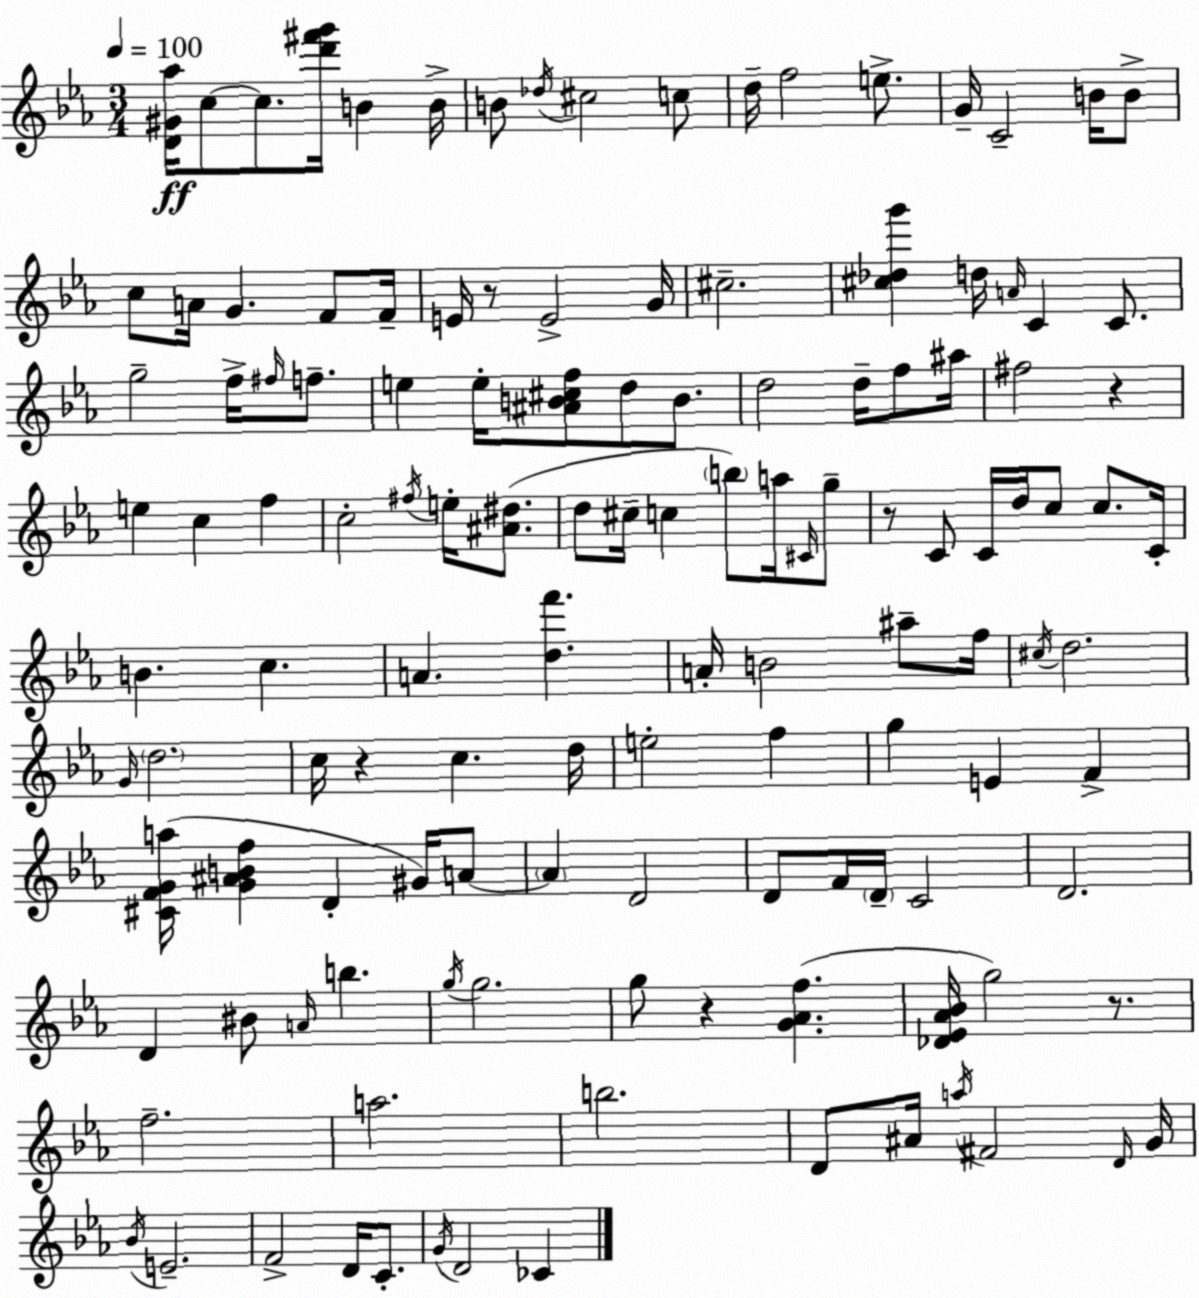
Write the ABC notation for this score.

X:1
T:
M:3/4
L:1/8
Q:1/4=100
K:Eb
!ff![D^Ga]/2 c- c3/2 [d'^f'=g']/2 =B2 !accent!=B/2 | =B {/_d/2} ^c4 =c | !tenuto!d/2 f4 !accent!=e3/2 | !tenuto!G/2 !tenuto!C4 =B/2 !accent!=B |
c =A/2 G3 F !tenuto!F/2 | =E/2 z !accent!=E4 G/2 | !tenuto!^c6 | [^c_dg']2 =d/2 {=A/2} =C2 =C3/2 |
!tenuto!g4 !accent!f/2 {^f/2} !tenuto!=f3/2 | =e2 .=e/2 [^A=B^cf] d =B3/2 | d4 !tenuto!d/2 f ^a/2 | ^f4 z2 |
=e2 c2 f2 | .c4 {/^f/2} .=e/2 ([^A^d]3/2 | d !tenuto!^c/2 =c2 =b) =a/2 {^C/2} !tenuto!g | z C C/2 d/2 c c3/2 .C/2 |
=B3 c3 | =A3 [df']3 | .=A/2 =B4 !tenuto!^a f/2 | {/^c/2} d6 |
{G/2} d6 | c/2 z2 c3 d/2 | .=e4 f2 | g2 =E2 !accent!F2 |
([^CFG=a]/2 [G^A=Bf]2 .D2 ^G/2) =A- | =A2 D4 | D F/2 !tenuto!D/2 C4 | D6 |
D2 ^B {=A/2} =b3 | {/g/2} g6 | g z2 ([GAf]3 | [_DEAB]/2 g4) z3/2 |
!tenuto!f6 | =a6 | =b6 | D ^A/2 {/=a/2} ^F4 {D/2} G/2 |
{/B/2} !tenuto!=E6 | !accent!F4 D/2 .C3/2 | {/G/2} D4 _C2 |]